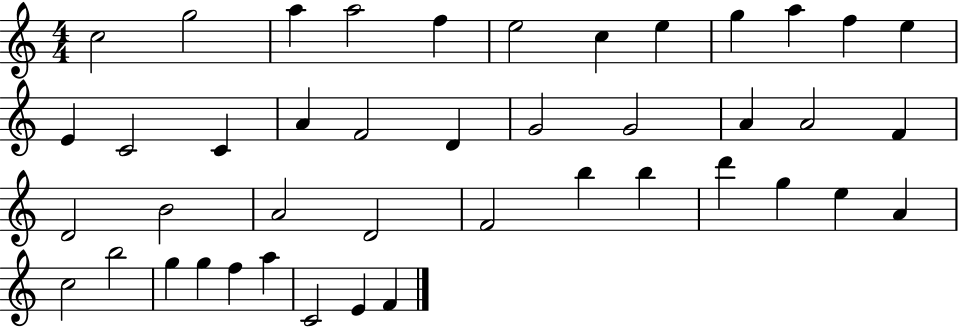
X:1
T:
M:4/4
L:1/8
K:C
c4 g4 | a2 a4 f2 | e4 c2 e2 | g2 a2 f2 e2 |
E2 C4 C2 | A2 F4 D2 | G4 G4 | A2 A4 F2 |
D4 B4 | A4 D4 | F4 b2 b2 | d'2 g2 e2 A2 |
c4 b4 | g2 g2 f2 a2 | C4 E2 F2 |]